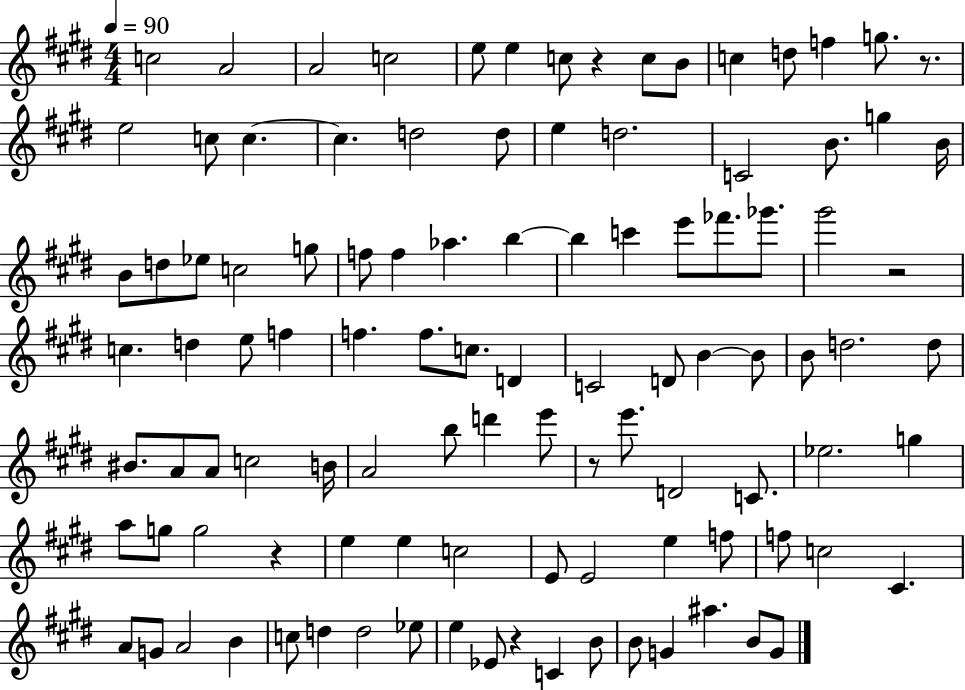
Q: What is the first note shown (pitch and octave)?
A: C5